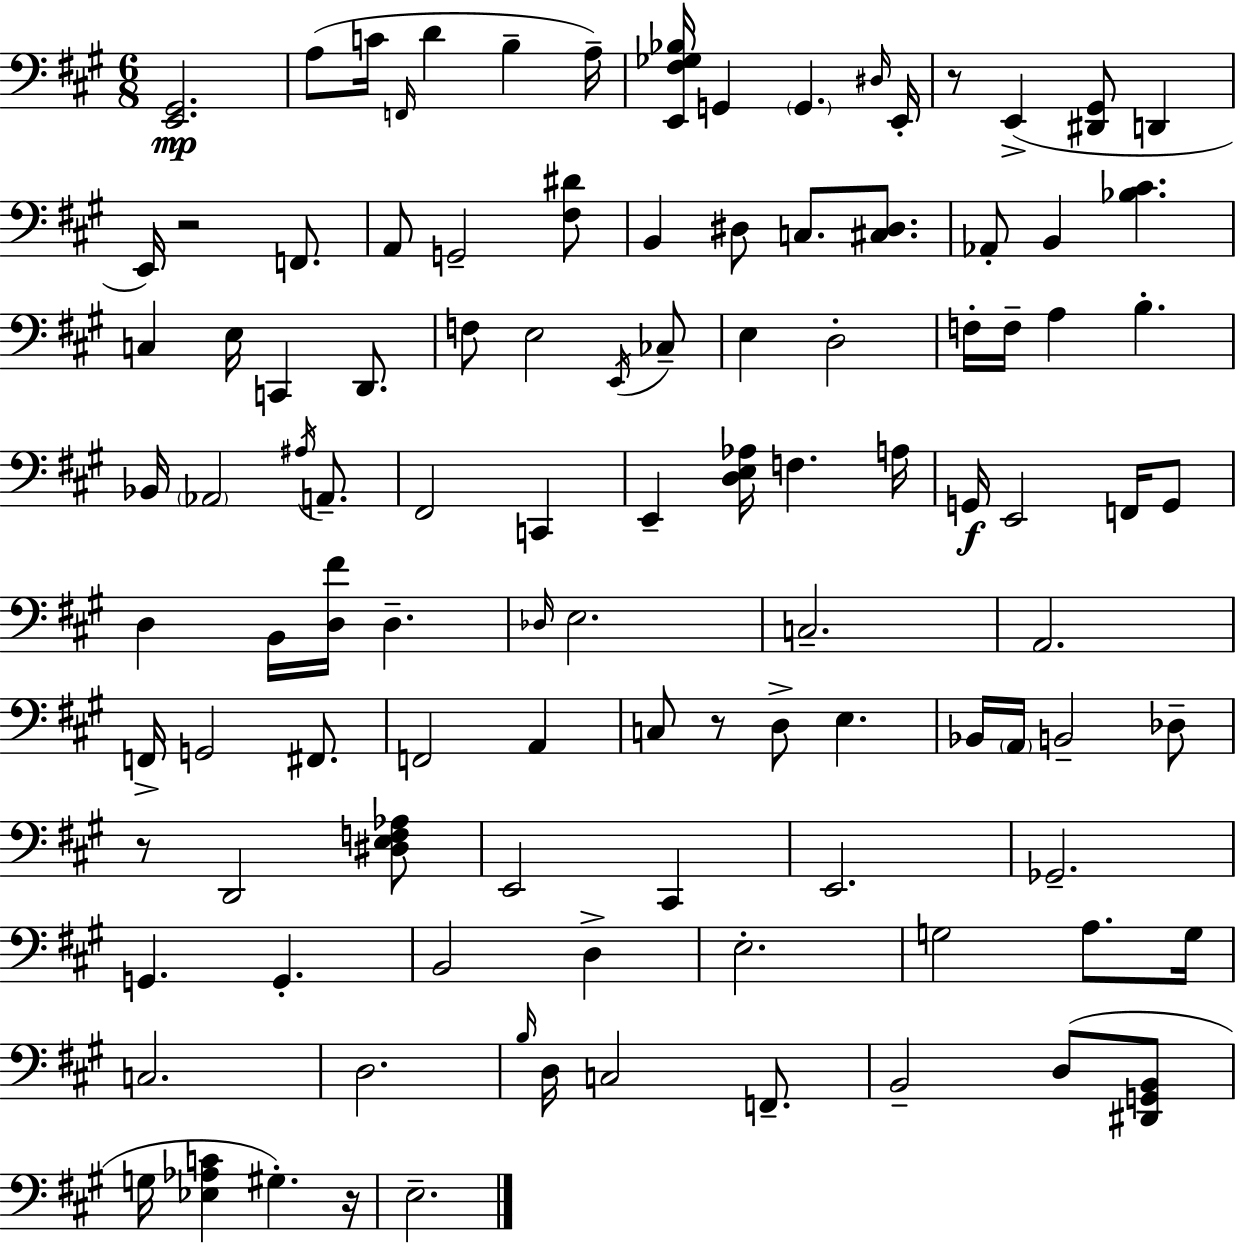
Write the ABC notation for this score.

X:1
T:
M:6/8
L:1/8
K:A clef=bass
!mp![E,,G,,]6 | (A, =C/2 {=F,,/2} D2 !tenuto!B,2 !tenuto!A,/2) | [E,,F,_G,_B,]/2 =G,,2 =G,,3 {^D,/2} .E,,/2 | z (!accent!E,,2 [^D,,G,,] =D,,2 |
E,,/2) z4 =F,,3/2 | A,, !tenuto!=G,,4 [F,^D] | B,,2 ^D, =C,3/2 [^C,^D,]3/2 | ._A,, B,,2 [_B,C]3 |
=C,2 E,/2 =C,,2 D,,3/2 | =F, E,4 {/E,,/2} !tenuto!_C, | E,2 .D,4 | .=F,/2 !tenuto!=F,/2 A,2 .B,3 |
_B,,/2 _A,,4 {/^A,/2} !tenuto!=A,,3/2 | F,,4 =C,,2 | !tenuto!E,,2 [D,E,_A,]/2 =F,3 =A,/2 | !f!=G,,/2 E,,4 =F,,/2 =G,, |
D,2 B,,/2 [D,F]/2 !tenuto!D,3 | {_D,/2} E,6 | !tenuto!=C,6 | A,,6 |
!accent!=F,,/2 =G,,4 ^F,,3/2 | =F,,4 A,,2 | =C, z !accent!D, E,3 | _B,,/2 A,,/2 !tenuto!=B,,4 !tenuto!_D, |
z D,,4 [^D,E,=F,_A,] | E,,4 C,,2 | E,,6 | !tenuto!_G,,6 |
=G,,3 .=G,,3 | B,,4 !accent!D,2 | .E,6 | =G,4 A,3/2 =G,/2 |
=C,6 | D,6 | {B,/2} D,/2 =C,4 !tenuto!=F,,3/2 | !tenuto!B,,4 (D, [^D,,=G,,B,,] |
=G,/2 [_E,_A,=C]2 .^G,3) z/2 | !tenuto!E,6 |]